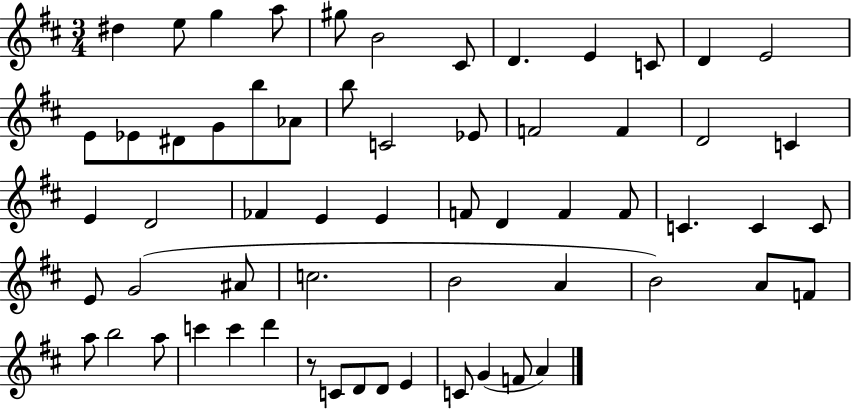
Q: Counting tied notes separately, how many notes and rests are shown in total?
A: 61